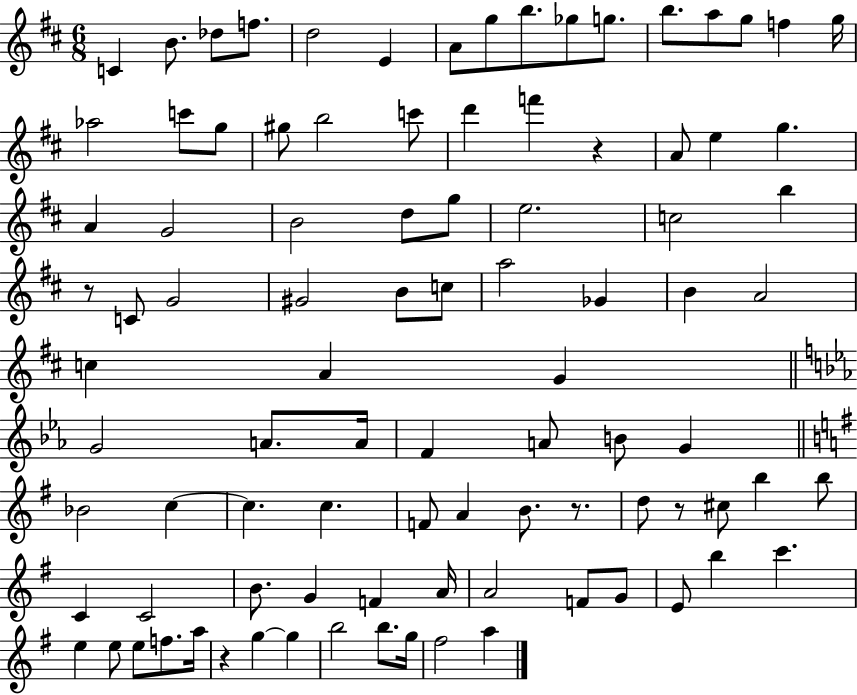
{
  \clef treble
  \numericTimeSignature
  \time 6/8
  \key d \major
  c'4 b'8. des''8 f''8. | d''2 e'4 | a'8 g''8 b''8. ges''8 g''8. | b''8. a''8 g''8 f''4 g''16 | \break aes''2 c'''8 g''8 | gis''8 b''2 c'''8 | d'''4 f'''4 r4 | a'8 e''4 g''4. | \break a'4 g'2 | b'2 d''8 g''8 | e''2. | c''2 b''4 | \break r8 c'8 g'2 | gis'2 b'8 c''8 | a''2 ges'4 | b'4 a'2 | \break c''4 a'4 g'4 | \bar "||" \break \key ees \major g'2 a'8. a'16 | f'4 a'8 b'8 g'4 | \bar "||" \break \key e \minor bes'2 c''4~ | c''4. c''4. | f'8 a'4 b'8. r8. | d''8 r8 cis''8 b''4 b''8 | \break c'4 c'2 | b'8. g'4 f'4 a'16 | a'2 f'8 g'8 | e'8 b''4 c'''4. | \break e''4 e''8 e''8 f''8. a''16 | r4 g''4~ g''4 | b''2 b''8. g''16 | fis''2 a''4 | \break \bar "|."
}